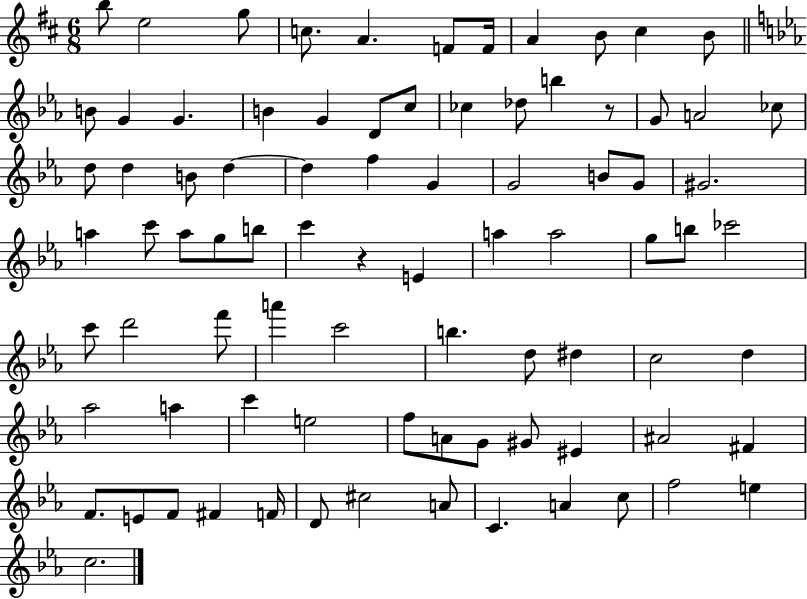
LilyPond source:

{
  \clef treble
  \numericTimeSignature
  \time 6/8
  \key d \major
  b''8 e''2 g''8 | c''8. a'4. f'8 f'16 | a'4 b'8 cis''4 b'8 | \bar "||" \break \key c \minor b'8 g'4 g'4. | b'4 g'4 d'8 c''8 | ces''4 des''8 b''4 r8 | g'8 a'2 ces''8 | \break d''8 d''4 b'8 d''4~ | d''4 f''4 g'4 | g'2 b'8 g'8 | gis'2. | \break a''4 c'''8 a''8 g''8 b''8 | c'''4 r4 e'4 | a''4 a''2 | g''8 b''8 ces'''2 | \break c'''8 d'''2 f'''8 | a'''4 c'''2 | b''4. d''8 dis''4 | c''2 d''4 | \break aes''2 a''4 | c'''4 e''2 | f''8 a'8 g'8 gis'8 eis'4 | ais'2 fis'4 | \break f'8. e'8 f'8 fis'4 f'16 | d'8 cis''2 a'8 | c'4. a'4 c''8 | f''2 e''4 | \break c''2. | \bar "|."
}